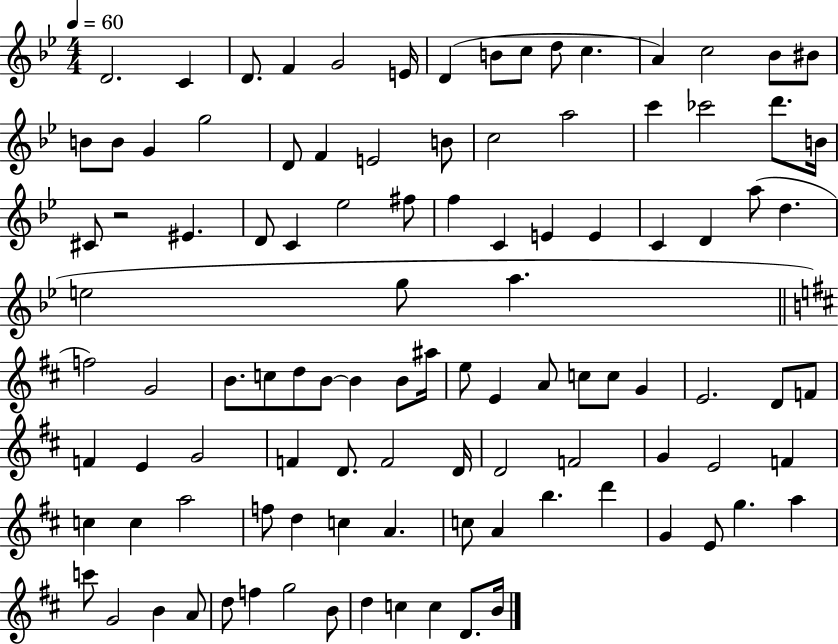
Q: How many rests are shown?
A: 1